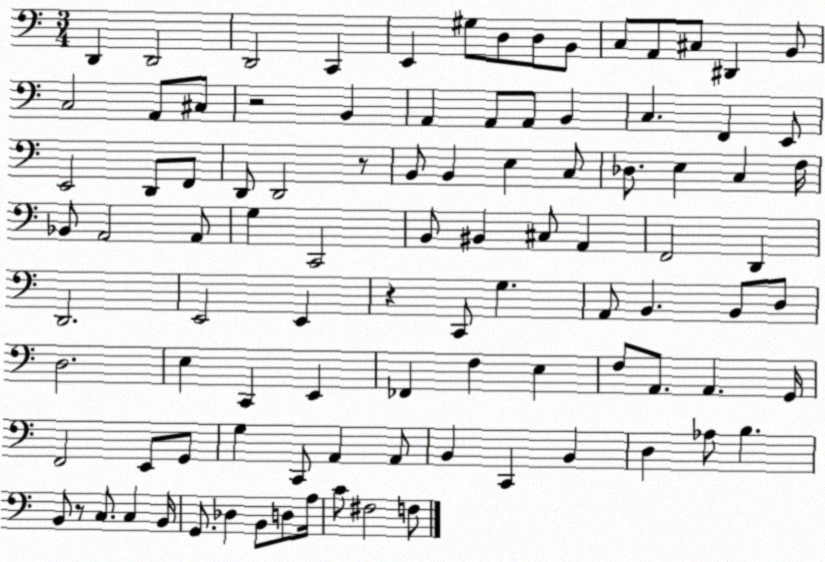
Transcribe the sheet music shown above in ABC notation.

X:1
T:
M:3/4
L:1/8
K:C clef=bass
D,,2 D,,4 | D,,4 C,,2 | E,,2 ^G, D, D, B,, | C, A,, ^C, ^D,,2 B,, |
C,4 A,, ^C, | z4 B,,2 | A,,2 A,, A,, B,,2 | C,3 F,,2 E,, |
E,,4 D,, F,, | D,, D,,4 z | B,, B,,2 E,2 C, | _D,3/2 E,2 C,2 F,/2 |
_B,, A,,4 A,, | G,2 C,,4 | B,, ^B,,2 ^C, A,,2 | F,,4 D,,2 |
D,,6 | E,,4 E,,2 | z2 C,, G,3 | A,, B,,3 B,, D, |
D,6 | E,2 C,,2 E,,2 | _F,,2 =F,2 E,2 | F, A,,3/2 A,,3 G,,/2 |
F,,4 E,, G,, | G,2 C,, A,,2 A,, | B,,2 C,,2 B,,2 | D,2 _A, B,3 |
B,, z C,3/2 C,2 B,,/2 | G,,3/2 _D,2 B,, =D, A,/2 | C ^F,4 =F, |]